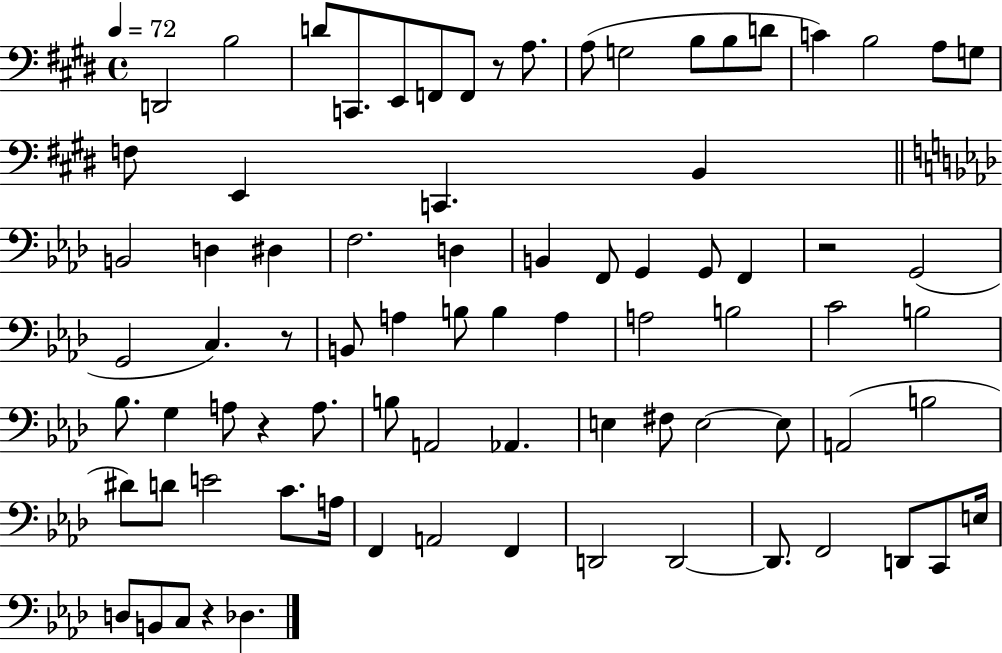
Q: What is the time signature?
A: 4/4